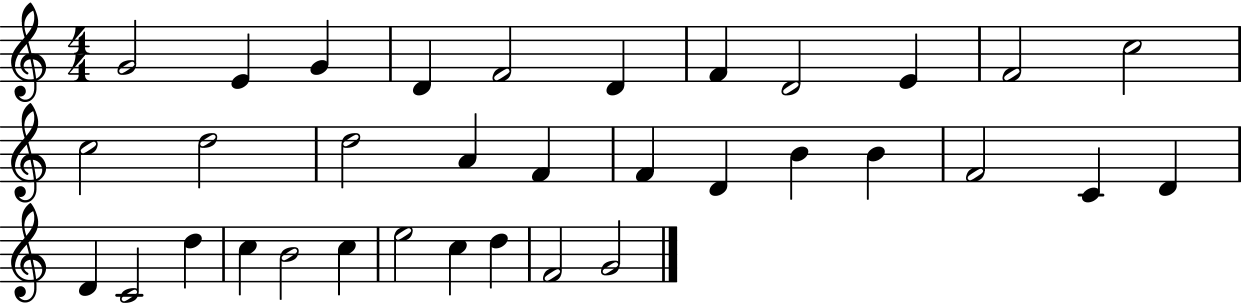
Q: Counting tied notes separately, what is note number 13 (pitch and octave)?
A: D5